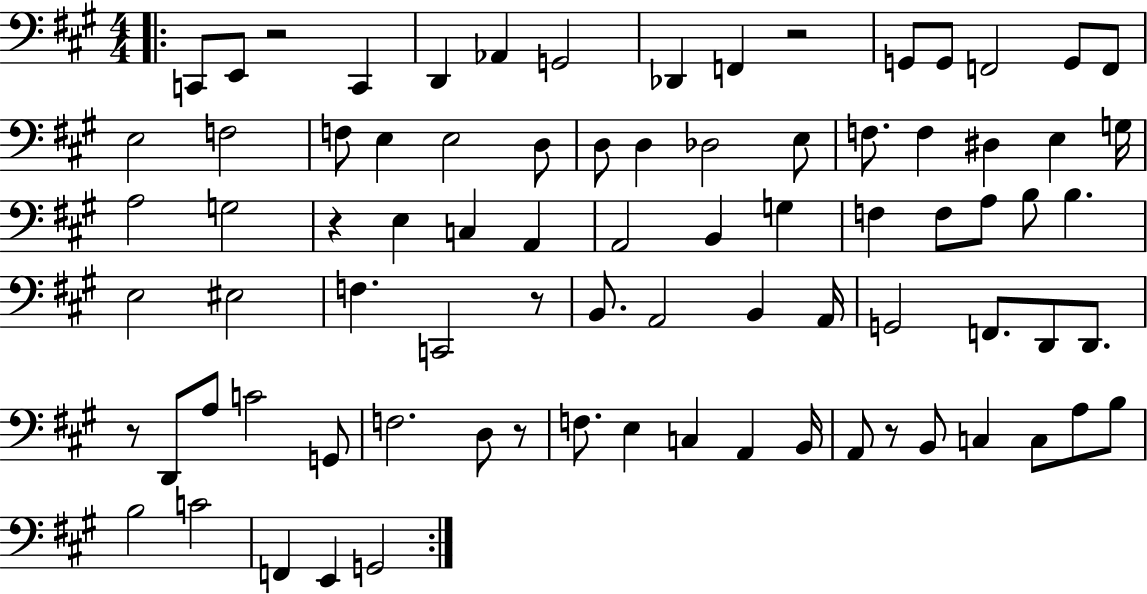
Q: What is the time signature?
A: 4/4